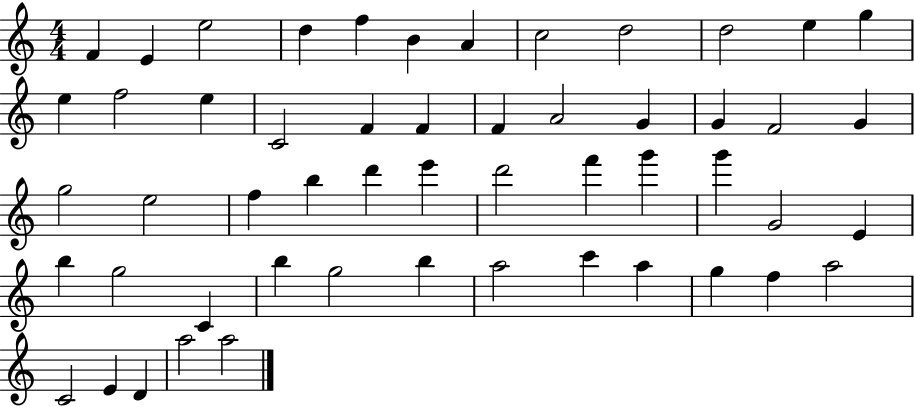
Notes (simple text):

F4/q E4/q E5/h D5/q F5/q B4/q A4/q C5/h D5/h D5/h E5/q G5/q E5/q F5/h E5/q C4/h F4/q F4/q F4/q A4/h G4/q G4/q F4/h G4/q G5/h E5/h F5/q B5/q D6/q E6/q D6/h F6/q G6/q G6/q G4/h E4/q B5/q G5/h C4/q B5/q G5/h B5/q A5/h C6/q A5/q G5/q F5/q A5/h C4/h E4/q D4/q A5/h A5/h